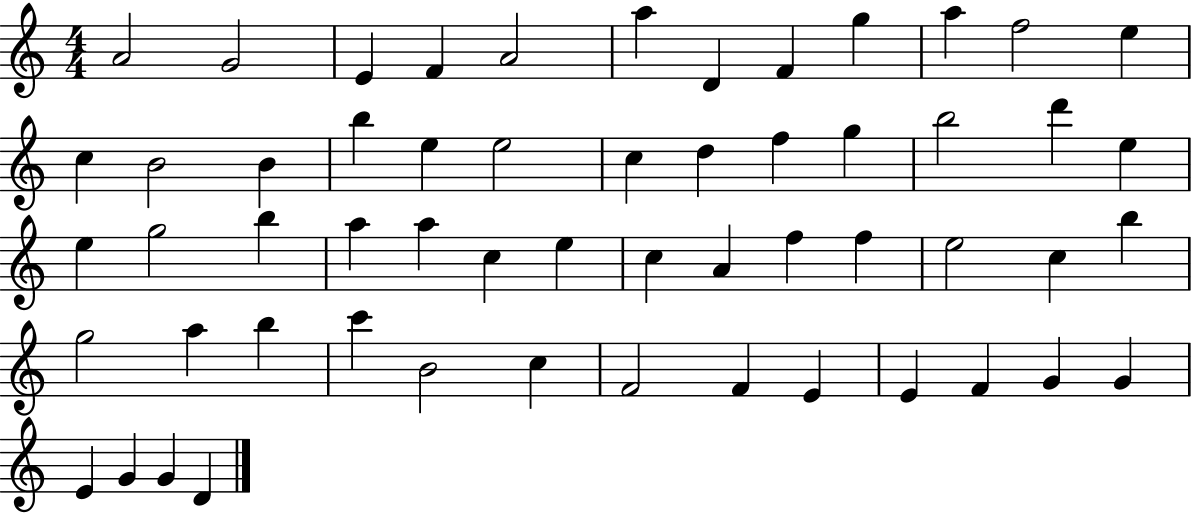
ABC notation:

X:1
T:
M:4/4
L:1/8
K:C
A4 G4 | E2 F2 A4 | a2 D2 F2 g2 | a2 f4 e2 |
c2 B4 B2 | b2 e2 e4 | c2 d2 f2 g2 | b4 d'2 e2 |
e2 g4 b2 | a2 a2 c2 e2 | c2 A2 f2 f2 | e4 c2 b2 |
g4 a2 b2 | c'2 B4 c2 | F4 F2 E2 | E2 F2 G2 G2 |
E2 G2 G2 D2 |]